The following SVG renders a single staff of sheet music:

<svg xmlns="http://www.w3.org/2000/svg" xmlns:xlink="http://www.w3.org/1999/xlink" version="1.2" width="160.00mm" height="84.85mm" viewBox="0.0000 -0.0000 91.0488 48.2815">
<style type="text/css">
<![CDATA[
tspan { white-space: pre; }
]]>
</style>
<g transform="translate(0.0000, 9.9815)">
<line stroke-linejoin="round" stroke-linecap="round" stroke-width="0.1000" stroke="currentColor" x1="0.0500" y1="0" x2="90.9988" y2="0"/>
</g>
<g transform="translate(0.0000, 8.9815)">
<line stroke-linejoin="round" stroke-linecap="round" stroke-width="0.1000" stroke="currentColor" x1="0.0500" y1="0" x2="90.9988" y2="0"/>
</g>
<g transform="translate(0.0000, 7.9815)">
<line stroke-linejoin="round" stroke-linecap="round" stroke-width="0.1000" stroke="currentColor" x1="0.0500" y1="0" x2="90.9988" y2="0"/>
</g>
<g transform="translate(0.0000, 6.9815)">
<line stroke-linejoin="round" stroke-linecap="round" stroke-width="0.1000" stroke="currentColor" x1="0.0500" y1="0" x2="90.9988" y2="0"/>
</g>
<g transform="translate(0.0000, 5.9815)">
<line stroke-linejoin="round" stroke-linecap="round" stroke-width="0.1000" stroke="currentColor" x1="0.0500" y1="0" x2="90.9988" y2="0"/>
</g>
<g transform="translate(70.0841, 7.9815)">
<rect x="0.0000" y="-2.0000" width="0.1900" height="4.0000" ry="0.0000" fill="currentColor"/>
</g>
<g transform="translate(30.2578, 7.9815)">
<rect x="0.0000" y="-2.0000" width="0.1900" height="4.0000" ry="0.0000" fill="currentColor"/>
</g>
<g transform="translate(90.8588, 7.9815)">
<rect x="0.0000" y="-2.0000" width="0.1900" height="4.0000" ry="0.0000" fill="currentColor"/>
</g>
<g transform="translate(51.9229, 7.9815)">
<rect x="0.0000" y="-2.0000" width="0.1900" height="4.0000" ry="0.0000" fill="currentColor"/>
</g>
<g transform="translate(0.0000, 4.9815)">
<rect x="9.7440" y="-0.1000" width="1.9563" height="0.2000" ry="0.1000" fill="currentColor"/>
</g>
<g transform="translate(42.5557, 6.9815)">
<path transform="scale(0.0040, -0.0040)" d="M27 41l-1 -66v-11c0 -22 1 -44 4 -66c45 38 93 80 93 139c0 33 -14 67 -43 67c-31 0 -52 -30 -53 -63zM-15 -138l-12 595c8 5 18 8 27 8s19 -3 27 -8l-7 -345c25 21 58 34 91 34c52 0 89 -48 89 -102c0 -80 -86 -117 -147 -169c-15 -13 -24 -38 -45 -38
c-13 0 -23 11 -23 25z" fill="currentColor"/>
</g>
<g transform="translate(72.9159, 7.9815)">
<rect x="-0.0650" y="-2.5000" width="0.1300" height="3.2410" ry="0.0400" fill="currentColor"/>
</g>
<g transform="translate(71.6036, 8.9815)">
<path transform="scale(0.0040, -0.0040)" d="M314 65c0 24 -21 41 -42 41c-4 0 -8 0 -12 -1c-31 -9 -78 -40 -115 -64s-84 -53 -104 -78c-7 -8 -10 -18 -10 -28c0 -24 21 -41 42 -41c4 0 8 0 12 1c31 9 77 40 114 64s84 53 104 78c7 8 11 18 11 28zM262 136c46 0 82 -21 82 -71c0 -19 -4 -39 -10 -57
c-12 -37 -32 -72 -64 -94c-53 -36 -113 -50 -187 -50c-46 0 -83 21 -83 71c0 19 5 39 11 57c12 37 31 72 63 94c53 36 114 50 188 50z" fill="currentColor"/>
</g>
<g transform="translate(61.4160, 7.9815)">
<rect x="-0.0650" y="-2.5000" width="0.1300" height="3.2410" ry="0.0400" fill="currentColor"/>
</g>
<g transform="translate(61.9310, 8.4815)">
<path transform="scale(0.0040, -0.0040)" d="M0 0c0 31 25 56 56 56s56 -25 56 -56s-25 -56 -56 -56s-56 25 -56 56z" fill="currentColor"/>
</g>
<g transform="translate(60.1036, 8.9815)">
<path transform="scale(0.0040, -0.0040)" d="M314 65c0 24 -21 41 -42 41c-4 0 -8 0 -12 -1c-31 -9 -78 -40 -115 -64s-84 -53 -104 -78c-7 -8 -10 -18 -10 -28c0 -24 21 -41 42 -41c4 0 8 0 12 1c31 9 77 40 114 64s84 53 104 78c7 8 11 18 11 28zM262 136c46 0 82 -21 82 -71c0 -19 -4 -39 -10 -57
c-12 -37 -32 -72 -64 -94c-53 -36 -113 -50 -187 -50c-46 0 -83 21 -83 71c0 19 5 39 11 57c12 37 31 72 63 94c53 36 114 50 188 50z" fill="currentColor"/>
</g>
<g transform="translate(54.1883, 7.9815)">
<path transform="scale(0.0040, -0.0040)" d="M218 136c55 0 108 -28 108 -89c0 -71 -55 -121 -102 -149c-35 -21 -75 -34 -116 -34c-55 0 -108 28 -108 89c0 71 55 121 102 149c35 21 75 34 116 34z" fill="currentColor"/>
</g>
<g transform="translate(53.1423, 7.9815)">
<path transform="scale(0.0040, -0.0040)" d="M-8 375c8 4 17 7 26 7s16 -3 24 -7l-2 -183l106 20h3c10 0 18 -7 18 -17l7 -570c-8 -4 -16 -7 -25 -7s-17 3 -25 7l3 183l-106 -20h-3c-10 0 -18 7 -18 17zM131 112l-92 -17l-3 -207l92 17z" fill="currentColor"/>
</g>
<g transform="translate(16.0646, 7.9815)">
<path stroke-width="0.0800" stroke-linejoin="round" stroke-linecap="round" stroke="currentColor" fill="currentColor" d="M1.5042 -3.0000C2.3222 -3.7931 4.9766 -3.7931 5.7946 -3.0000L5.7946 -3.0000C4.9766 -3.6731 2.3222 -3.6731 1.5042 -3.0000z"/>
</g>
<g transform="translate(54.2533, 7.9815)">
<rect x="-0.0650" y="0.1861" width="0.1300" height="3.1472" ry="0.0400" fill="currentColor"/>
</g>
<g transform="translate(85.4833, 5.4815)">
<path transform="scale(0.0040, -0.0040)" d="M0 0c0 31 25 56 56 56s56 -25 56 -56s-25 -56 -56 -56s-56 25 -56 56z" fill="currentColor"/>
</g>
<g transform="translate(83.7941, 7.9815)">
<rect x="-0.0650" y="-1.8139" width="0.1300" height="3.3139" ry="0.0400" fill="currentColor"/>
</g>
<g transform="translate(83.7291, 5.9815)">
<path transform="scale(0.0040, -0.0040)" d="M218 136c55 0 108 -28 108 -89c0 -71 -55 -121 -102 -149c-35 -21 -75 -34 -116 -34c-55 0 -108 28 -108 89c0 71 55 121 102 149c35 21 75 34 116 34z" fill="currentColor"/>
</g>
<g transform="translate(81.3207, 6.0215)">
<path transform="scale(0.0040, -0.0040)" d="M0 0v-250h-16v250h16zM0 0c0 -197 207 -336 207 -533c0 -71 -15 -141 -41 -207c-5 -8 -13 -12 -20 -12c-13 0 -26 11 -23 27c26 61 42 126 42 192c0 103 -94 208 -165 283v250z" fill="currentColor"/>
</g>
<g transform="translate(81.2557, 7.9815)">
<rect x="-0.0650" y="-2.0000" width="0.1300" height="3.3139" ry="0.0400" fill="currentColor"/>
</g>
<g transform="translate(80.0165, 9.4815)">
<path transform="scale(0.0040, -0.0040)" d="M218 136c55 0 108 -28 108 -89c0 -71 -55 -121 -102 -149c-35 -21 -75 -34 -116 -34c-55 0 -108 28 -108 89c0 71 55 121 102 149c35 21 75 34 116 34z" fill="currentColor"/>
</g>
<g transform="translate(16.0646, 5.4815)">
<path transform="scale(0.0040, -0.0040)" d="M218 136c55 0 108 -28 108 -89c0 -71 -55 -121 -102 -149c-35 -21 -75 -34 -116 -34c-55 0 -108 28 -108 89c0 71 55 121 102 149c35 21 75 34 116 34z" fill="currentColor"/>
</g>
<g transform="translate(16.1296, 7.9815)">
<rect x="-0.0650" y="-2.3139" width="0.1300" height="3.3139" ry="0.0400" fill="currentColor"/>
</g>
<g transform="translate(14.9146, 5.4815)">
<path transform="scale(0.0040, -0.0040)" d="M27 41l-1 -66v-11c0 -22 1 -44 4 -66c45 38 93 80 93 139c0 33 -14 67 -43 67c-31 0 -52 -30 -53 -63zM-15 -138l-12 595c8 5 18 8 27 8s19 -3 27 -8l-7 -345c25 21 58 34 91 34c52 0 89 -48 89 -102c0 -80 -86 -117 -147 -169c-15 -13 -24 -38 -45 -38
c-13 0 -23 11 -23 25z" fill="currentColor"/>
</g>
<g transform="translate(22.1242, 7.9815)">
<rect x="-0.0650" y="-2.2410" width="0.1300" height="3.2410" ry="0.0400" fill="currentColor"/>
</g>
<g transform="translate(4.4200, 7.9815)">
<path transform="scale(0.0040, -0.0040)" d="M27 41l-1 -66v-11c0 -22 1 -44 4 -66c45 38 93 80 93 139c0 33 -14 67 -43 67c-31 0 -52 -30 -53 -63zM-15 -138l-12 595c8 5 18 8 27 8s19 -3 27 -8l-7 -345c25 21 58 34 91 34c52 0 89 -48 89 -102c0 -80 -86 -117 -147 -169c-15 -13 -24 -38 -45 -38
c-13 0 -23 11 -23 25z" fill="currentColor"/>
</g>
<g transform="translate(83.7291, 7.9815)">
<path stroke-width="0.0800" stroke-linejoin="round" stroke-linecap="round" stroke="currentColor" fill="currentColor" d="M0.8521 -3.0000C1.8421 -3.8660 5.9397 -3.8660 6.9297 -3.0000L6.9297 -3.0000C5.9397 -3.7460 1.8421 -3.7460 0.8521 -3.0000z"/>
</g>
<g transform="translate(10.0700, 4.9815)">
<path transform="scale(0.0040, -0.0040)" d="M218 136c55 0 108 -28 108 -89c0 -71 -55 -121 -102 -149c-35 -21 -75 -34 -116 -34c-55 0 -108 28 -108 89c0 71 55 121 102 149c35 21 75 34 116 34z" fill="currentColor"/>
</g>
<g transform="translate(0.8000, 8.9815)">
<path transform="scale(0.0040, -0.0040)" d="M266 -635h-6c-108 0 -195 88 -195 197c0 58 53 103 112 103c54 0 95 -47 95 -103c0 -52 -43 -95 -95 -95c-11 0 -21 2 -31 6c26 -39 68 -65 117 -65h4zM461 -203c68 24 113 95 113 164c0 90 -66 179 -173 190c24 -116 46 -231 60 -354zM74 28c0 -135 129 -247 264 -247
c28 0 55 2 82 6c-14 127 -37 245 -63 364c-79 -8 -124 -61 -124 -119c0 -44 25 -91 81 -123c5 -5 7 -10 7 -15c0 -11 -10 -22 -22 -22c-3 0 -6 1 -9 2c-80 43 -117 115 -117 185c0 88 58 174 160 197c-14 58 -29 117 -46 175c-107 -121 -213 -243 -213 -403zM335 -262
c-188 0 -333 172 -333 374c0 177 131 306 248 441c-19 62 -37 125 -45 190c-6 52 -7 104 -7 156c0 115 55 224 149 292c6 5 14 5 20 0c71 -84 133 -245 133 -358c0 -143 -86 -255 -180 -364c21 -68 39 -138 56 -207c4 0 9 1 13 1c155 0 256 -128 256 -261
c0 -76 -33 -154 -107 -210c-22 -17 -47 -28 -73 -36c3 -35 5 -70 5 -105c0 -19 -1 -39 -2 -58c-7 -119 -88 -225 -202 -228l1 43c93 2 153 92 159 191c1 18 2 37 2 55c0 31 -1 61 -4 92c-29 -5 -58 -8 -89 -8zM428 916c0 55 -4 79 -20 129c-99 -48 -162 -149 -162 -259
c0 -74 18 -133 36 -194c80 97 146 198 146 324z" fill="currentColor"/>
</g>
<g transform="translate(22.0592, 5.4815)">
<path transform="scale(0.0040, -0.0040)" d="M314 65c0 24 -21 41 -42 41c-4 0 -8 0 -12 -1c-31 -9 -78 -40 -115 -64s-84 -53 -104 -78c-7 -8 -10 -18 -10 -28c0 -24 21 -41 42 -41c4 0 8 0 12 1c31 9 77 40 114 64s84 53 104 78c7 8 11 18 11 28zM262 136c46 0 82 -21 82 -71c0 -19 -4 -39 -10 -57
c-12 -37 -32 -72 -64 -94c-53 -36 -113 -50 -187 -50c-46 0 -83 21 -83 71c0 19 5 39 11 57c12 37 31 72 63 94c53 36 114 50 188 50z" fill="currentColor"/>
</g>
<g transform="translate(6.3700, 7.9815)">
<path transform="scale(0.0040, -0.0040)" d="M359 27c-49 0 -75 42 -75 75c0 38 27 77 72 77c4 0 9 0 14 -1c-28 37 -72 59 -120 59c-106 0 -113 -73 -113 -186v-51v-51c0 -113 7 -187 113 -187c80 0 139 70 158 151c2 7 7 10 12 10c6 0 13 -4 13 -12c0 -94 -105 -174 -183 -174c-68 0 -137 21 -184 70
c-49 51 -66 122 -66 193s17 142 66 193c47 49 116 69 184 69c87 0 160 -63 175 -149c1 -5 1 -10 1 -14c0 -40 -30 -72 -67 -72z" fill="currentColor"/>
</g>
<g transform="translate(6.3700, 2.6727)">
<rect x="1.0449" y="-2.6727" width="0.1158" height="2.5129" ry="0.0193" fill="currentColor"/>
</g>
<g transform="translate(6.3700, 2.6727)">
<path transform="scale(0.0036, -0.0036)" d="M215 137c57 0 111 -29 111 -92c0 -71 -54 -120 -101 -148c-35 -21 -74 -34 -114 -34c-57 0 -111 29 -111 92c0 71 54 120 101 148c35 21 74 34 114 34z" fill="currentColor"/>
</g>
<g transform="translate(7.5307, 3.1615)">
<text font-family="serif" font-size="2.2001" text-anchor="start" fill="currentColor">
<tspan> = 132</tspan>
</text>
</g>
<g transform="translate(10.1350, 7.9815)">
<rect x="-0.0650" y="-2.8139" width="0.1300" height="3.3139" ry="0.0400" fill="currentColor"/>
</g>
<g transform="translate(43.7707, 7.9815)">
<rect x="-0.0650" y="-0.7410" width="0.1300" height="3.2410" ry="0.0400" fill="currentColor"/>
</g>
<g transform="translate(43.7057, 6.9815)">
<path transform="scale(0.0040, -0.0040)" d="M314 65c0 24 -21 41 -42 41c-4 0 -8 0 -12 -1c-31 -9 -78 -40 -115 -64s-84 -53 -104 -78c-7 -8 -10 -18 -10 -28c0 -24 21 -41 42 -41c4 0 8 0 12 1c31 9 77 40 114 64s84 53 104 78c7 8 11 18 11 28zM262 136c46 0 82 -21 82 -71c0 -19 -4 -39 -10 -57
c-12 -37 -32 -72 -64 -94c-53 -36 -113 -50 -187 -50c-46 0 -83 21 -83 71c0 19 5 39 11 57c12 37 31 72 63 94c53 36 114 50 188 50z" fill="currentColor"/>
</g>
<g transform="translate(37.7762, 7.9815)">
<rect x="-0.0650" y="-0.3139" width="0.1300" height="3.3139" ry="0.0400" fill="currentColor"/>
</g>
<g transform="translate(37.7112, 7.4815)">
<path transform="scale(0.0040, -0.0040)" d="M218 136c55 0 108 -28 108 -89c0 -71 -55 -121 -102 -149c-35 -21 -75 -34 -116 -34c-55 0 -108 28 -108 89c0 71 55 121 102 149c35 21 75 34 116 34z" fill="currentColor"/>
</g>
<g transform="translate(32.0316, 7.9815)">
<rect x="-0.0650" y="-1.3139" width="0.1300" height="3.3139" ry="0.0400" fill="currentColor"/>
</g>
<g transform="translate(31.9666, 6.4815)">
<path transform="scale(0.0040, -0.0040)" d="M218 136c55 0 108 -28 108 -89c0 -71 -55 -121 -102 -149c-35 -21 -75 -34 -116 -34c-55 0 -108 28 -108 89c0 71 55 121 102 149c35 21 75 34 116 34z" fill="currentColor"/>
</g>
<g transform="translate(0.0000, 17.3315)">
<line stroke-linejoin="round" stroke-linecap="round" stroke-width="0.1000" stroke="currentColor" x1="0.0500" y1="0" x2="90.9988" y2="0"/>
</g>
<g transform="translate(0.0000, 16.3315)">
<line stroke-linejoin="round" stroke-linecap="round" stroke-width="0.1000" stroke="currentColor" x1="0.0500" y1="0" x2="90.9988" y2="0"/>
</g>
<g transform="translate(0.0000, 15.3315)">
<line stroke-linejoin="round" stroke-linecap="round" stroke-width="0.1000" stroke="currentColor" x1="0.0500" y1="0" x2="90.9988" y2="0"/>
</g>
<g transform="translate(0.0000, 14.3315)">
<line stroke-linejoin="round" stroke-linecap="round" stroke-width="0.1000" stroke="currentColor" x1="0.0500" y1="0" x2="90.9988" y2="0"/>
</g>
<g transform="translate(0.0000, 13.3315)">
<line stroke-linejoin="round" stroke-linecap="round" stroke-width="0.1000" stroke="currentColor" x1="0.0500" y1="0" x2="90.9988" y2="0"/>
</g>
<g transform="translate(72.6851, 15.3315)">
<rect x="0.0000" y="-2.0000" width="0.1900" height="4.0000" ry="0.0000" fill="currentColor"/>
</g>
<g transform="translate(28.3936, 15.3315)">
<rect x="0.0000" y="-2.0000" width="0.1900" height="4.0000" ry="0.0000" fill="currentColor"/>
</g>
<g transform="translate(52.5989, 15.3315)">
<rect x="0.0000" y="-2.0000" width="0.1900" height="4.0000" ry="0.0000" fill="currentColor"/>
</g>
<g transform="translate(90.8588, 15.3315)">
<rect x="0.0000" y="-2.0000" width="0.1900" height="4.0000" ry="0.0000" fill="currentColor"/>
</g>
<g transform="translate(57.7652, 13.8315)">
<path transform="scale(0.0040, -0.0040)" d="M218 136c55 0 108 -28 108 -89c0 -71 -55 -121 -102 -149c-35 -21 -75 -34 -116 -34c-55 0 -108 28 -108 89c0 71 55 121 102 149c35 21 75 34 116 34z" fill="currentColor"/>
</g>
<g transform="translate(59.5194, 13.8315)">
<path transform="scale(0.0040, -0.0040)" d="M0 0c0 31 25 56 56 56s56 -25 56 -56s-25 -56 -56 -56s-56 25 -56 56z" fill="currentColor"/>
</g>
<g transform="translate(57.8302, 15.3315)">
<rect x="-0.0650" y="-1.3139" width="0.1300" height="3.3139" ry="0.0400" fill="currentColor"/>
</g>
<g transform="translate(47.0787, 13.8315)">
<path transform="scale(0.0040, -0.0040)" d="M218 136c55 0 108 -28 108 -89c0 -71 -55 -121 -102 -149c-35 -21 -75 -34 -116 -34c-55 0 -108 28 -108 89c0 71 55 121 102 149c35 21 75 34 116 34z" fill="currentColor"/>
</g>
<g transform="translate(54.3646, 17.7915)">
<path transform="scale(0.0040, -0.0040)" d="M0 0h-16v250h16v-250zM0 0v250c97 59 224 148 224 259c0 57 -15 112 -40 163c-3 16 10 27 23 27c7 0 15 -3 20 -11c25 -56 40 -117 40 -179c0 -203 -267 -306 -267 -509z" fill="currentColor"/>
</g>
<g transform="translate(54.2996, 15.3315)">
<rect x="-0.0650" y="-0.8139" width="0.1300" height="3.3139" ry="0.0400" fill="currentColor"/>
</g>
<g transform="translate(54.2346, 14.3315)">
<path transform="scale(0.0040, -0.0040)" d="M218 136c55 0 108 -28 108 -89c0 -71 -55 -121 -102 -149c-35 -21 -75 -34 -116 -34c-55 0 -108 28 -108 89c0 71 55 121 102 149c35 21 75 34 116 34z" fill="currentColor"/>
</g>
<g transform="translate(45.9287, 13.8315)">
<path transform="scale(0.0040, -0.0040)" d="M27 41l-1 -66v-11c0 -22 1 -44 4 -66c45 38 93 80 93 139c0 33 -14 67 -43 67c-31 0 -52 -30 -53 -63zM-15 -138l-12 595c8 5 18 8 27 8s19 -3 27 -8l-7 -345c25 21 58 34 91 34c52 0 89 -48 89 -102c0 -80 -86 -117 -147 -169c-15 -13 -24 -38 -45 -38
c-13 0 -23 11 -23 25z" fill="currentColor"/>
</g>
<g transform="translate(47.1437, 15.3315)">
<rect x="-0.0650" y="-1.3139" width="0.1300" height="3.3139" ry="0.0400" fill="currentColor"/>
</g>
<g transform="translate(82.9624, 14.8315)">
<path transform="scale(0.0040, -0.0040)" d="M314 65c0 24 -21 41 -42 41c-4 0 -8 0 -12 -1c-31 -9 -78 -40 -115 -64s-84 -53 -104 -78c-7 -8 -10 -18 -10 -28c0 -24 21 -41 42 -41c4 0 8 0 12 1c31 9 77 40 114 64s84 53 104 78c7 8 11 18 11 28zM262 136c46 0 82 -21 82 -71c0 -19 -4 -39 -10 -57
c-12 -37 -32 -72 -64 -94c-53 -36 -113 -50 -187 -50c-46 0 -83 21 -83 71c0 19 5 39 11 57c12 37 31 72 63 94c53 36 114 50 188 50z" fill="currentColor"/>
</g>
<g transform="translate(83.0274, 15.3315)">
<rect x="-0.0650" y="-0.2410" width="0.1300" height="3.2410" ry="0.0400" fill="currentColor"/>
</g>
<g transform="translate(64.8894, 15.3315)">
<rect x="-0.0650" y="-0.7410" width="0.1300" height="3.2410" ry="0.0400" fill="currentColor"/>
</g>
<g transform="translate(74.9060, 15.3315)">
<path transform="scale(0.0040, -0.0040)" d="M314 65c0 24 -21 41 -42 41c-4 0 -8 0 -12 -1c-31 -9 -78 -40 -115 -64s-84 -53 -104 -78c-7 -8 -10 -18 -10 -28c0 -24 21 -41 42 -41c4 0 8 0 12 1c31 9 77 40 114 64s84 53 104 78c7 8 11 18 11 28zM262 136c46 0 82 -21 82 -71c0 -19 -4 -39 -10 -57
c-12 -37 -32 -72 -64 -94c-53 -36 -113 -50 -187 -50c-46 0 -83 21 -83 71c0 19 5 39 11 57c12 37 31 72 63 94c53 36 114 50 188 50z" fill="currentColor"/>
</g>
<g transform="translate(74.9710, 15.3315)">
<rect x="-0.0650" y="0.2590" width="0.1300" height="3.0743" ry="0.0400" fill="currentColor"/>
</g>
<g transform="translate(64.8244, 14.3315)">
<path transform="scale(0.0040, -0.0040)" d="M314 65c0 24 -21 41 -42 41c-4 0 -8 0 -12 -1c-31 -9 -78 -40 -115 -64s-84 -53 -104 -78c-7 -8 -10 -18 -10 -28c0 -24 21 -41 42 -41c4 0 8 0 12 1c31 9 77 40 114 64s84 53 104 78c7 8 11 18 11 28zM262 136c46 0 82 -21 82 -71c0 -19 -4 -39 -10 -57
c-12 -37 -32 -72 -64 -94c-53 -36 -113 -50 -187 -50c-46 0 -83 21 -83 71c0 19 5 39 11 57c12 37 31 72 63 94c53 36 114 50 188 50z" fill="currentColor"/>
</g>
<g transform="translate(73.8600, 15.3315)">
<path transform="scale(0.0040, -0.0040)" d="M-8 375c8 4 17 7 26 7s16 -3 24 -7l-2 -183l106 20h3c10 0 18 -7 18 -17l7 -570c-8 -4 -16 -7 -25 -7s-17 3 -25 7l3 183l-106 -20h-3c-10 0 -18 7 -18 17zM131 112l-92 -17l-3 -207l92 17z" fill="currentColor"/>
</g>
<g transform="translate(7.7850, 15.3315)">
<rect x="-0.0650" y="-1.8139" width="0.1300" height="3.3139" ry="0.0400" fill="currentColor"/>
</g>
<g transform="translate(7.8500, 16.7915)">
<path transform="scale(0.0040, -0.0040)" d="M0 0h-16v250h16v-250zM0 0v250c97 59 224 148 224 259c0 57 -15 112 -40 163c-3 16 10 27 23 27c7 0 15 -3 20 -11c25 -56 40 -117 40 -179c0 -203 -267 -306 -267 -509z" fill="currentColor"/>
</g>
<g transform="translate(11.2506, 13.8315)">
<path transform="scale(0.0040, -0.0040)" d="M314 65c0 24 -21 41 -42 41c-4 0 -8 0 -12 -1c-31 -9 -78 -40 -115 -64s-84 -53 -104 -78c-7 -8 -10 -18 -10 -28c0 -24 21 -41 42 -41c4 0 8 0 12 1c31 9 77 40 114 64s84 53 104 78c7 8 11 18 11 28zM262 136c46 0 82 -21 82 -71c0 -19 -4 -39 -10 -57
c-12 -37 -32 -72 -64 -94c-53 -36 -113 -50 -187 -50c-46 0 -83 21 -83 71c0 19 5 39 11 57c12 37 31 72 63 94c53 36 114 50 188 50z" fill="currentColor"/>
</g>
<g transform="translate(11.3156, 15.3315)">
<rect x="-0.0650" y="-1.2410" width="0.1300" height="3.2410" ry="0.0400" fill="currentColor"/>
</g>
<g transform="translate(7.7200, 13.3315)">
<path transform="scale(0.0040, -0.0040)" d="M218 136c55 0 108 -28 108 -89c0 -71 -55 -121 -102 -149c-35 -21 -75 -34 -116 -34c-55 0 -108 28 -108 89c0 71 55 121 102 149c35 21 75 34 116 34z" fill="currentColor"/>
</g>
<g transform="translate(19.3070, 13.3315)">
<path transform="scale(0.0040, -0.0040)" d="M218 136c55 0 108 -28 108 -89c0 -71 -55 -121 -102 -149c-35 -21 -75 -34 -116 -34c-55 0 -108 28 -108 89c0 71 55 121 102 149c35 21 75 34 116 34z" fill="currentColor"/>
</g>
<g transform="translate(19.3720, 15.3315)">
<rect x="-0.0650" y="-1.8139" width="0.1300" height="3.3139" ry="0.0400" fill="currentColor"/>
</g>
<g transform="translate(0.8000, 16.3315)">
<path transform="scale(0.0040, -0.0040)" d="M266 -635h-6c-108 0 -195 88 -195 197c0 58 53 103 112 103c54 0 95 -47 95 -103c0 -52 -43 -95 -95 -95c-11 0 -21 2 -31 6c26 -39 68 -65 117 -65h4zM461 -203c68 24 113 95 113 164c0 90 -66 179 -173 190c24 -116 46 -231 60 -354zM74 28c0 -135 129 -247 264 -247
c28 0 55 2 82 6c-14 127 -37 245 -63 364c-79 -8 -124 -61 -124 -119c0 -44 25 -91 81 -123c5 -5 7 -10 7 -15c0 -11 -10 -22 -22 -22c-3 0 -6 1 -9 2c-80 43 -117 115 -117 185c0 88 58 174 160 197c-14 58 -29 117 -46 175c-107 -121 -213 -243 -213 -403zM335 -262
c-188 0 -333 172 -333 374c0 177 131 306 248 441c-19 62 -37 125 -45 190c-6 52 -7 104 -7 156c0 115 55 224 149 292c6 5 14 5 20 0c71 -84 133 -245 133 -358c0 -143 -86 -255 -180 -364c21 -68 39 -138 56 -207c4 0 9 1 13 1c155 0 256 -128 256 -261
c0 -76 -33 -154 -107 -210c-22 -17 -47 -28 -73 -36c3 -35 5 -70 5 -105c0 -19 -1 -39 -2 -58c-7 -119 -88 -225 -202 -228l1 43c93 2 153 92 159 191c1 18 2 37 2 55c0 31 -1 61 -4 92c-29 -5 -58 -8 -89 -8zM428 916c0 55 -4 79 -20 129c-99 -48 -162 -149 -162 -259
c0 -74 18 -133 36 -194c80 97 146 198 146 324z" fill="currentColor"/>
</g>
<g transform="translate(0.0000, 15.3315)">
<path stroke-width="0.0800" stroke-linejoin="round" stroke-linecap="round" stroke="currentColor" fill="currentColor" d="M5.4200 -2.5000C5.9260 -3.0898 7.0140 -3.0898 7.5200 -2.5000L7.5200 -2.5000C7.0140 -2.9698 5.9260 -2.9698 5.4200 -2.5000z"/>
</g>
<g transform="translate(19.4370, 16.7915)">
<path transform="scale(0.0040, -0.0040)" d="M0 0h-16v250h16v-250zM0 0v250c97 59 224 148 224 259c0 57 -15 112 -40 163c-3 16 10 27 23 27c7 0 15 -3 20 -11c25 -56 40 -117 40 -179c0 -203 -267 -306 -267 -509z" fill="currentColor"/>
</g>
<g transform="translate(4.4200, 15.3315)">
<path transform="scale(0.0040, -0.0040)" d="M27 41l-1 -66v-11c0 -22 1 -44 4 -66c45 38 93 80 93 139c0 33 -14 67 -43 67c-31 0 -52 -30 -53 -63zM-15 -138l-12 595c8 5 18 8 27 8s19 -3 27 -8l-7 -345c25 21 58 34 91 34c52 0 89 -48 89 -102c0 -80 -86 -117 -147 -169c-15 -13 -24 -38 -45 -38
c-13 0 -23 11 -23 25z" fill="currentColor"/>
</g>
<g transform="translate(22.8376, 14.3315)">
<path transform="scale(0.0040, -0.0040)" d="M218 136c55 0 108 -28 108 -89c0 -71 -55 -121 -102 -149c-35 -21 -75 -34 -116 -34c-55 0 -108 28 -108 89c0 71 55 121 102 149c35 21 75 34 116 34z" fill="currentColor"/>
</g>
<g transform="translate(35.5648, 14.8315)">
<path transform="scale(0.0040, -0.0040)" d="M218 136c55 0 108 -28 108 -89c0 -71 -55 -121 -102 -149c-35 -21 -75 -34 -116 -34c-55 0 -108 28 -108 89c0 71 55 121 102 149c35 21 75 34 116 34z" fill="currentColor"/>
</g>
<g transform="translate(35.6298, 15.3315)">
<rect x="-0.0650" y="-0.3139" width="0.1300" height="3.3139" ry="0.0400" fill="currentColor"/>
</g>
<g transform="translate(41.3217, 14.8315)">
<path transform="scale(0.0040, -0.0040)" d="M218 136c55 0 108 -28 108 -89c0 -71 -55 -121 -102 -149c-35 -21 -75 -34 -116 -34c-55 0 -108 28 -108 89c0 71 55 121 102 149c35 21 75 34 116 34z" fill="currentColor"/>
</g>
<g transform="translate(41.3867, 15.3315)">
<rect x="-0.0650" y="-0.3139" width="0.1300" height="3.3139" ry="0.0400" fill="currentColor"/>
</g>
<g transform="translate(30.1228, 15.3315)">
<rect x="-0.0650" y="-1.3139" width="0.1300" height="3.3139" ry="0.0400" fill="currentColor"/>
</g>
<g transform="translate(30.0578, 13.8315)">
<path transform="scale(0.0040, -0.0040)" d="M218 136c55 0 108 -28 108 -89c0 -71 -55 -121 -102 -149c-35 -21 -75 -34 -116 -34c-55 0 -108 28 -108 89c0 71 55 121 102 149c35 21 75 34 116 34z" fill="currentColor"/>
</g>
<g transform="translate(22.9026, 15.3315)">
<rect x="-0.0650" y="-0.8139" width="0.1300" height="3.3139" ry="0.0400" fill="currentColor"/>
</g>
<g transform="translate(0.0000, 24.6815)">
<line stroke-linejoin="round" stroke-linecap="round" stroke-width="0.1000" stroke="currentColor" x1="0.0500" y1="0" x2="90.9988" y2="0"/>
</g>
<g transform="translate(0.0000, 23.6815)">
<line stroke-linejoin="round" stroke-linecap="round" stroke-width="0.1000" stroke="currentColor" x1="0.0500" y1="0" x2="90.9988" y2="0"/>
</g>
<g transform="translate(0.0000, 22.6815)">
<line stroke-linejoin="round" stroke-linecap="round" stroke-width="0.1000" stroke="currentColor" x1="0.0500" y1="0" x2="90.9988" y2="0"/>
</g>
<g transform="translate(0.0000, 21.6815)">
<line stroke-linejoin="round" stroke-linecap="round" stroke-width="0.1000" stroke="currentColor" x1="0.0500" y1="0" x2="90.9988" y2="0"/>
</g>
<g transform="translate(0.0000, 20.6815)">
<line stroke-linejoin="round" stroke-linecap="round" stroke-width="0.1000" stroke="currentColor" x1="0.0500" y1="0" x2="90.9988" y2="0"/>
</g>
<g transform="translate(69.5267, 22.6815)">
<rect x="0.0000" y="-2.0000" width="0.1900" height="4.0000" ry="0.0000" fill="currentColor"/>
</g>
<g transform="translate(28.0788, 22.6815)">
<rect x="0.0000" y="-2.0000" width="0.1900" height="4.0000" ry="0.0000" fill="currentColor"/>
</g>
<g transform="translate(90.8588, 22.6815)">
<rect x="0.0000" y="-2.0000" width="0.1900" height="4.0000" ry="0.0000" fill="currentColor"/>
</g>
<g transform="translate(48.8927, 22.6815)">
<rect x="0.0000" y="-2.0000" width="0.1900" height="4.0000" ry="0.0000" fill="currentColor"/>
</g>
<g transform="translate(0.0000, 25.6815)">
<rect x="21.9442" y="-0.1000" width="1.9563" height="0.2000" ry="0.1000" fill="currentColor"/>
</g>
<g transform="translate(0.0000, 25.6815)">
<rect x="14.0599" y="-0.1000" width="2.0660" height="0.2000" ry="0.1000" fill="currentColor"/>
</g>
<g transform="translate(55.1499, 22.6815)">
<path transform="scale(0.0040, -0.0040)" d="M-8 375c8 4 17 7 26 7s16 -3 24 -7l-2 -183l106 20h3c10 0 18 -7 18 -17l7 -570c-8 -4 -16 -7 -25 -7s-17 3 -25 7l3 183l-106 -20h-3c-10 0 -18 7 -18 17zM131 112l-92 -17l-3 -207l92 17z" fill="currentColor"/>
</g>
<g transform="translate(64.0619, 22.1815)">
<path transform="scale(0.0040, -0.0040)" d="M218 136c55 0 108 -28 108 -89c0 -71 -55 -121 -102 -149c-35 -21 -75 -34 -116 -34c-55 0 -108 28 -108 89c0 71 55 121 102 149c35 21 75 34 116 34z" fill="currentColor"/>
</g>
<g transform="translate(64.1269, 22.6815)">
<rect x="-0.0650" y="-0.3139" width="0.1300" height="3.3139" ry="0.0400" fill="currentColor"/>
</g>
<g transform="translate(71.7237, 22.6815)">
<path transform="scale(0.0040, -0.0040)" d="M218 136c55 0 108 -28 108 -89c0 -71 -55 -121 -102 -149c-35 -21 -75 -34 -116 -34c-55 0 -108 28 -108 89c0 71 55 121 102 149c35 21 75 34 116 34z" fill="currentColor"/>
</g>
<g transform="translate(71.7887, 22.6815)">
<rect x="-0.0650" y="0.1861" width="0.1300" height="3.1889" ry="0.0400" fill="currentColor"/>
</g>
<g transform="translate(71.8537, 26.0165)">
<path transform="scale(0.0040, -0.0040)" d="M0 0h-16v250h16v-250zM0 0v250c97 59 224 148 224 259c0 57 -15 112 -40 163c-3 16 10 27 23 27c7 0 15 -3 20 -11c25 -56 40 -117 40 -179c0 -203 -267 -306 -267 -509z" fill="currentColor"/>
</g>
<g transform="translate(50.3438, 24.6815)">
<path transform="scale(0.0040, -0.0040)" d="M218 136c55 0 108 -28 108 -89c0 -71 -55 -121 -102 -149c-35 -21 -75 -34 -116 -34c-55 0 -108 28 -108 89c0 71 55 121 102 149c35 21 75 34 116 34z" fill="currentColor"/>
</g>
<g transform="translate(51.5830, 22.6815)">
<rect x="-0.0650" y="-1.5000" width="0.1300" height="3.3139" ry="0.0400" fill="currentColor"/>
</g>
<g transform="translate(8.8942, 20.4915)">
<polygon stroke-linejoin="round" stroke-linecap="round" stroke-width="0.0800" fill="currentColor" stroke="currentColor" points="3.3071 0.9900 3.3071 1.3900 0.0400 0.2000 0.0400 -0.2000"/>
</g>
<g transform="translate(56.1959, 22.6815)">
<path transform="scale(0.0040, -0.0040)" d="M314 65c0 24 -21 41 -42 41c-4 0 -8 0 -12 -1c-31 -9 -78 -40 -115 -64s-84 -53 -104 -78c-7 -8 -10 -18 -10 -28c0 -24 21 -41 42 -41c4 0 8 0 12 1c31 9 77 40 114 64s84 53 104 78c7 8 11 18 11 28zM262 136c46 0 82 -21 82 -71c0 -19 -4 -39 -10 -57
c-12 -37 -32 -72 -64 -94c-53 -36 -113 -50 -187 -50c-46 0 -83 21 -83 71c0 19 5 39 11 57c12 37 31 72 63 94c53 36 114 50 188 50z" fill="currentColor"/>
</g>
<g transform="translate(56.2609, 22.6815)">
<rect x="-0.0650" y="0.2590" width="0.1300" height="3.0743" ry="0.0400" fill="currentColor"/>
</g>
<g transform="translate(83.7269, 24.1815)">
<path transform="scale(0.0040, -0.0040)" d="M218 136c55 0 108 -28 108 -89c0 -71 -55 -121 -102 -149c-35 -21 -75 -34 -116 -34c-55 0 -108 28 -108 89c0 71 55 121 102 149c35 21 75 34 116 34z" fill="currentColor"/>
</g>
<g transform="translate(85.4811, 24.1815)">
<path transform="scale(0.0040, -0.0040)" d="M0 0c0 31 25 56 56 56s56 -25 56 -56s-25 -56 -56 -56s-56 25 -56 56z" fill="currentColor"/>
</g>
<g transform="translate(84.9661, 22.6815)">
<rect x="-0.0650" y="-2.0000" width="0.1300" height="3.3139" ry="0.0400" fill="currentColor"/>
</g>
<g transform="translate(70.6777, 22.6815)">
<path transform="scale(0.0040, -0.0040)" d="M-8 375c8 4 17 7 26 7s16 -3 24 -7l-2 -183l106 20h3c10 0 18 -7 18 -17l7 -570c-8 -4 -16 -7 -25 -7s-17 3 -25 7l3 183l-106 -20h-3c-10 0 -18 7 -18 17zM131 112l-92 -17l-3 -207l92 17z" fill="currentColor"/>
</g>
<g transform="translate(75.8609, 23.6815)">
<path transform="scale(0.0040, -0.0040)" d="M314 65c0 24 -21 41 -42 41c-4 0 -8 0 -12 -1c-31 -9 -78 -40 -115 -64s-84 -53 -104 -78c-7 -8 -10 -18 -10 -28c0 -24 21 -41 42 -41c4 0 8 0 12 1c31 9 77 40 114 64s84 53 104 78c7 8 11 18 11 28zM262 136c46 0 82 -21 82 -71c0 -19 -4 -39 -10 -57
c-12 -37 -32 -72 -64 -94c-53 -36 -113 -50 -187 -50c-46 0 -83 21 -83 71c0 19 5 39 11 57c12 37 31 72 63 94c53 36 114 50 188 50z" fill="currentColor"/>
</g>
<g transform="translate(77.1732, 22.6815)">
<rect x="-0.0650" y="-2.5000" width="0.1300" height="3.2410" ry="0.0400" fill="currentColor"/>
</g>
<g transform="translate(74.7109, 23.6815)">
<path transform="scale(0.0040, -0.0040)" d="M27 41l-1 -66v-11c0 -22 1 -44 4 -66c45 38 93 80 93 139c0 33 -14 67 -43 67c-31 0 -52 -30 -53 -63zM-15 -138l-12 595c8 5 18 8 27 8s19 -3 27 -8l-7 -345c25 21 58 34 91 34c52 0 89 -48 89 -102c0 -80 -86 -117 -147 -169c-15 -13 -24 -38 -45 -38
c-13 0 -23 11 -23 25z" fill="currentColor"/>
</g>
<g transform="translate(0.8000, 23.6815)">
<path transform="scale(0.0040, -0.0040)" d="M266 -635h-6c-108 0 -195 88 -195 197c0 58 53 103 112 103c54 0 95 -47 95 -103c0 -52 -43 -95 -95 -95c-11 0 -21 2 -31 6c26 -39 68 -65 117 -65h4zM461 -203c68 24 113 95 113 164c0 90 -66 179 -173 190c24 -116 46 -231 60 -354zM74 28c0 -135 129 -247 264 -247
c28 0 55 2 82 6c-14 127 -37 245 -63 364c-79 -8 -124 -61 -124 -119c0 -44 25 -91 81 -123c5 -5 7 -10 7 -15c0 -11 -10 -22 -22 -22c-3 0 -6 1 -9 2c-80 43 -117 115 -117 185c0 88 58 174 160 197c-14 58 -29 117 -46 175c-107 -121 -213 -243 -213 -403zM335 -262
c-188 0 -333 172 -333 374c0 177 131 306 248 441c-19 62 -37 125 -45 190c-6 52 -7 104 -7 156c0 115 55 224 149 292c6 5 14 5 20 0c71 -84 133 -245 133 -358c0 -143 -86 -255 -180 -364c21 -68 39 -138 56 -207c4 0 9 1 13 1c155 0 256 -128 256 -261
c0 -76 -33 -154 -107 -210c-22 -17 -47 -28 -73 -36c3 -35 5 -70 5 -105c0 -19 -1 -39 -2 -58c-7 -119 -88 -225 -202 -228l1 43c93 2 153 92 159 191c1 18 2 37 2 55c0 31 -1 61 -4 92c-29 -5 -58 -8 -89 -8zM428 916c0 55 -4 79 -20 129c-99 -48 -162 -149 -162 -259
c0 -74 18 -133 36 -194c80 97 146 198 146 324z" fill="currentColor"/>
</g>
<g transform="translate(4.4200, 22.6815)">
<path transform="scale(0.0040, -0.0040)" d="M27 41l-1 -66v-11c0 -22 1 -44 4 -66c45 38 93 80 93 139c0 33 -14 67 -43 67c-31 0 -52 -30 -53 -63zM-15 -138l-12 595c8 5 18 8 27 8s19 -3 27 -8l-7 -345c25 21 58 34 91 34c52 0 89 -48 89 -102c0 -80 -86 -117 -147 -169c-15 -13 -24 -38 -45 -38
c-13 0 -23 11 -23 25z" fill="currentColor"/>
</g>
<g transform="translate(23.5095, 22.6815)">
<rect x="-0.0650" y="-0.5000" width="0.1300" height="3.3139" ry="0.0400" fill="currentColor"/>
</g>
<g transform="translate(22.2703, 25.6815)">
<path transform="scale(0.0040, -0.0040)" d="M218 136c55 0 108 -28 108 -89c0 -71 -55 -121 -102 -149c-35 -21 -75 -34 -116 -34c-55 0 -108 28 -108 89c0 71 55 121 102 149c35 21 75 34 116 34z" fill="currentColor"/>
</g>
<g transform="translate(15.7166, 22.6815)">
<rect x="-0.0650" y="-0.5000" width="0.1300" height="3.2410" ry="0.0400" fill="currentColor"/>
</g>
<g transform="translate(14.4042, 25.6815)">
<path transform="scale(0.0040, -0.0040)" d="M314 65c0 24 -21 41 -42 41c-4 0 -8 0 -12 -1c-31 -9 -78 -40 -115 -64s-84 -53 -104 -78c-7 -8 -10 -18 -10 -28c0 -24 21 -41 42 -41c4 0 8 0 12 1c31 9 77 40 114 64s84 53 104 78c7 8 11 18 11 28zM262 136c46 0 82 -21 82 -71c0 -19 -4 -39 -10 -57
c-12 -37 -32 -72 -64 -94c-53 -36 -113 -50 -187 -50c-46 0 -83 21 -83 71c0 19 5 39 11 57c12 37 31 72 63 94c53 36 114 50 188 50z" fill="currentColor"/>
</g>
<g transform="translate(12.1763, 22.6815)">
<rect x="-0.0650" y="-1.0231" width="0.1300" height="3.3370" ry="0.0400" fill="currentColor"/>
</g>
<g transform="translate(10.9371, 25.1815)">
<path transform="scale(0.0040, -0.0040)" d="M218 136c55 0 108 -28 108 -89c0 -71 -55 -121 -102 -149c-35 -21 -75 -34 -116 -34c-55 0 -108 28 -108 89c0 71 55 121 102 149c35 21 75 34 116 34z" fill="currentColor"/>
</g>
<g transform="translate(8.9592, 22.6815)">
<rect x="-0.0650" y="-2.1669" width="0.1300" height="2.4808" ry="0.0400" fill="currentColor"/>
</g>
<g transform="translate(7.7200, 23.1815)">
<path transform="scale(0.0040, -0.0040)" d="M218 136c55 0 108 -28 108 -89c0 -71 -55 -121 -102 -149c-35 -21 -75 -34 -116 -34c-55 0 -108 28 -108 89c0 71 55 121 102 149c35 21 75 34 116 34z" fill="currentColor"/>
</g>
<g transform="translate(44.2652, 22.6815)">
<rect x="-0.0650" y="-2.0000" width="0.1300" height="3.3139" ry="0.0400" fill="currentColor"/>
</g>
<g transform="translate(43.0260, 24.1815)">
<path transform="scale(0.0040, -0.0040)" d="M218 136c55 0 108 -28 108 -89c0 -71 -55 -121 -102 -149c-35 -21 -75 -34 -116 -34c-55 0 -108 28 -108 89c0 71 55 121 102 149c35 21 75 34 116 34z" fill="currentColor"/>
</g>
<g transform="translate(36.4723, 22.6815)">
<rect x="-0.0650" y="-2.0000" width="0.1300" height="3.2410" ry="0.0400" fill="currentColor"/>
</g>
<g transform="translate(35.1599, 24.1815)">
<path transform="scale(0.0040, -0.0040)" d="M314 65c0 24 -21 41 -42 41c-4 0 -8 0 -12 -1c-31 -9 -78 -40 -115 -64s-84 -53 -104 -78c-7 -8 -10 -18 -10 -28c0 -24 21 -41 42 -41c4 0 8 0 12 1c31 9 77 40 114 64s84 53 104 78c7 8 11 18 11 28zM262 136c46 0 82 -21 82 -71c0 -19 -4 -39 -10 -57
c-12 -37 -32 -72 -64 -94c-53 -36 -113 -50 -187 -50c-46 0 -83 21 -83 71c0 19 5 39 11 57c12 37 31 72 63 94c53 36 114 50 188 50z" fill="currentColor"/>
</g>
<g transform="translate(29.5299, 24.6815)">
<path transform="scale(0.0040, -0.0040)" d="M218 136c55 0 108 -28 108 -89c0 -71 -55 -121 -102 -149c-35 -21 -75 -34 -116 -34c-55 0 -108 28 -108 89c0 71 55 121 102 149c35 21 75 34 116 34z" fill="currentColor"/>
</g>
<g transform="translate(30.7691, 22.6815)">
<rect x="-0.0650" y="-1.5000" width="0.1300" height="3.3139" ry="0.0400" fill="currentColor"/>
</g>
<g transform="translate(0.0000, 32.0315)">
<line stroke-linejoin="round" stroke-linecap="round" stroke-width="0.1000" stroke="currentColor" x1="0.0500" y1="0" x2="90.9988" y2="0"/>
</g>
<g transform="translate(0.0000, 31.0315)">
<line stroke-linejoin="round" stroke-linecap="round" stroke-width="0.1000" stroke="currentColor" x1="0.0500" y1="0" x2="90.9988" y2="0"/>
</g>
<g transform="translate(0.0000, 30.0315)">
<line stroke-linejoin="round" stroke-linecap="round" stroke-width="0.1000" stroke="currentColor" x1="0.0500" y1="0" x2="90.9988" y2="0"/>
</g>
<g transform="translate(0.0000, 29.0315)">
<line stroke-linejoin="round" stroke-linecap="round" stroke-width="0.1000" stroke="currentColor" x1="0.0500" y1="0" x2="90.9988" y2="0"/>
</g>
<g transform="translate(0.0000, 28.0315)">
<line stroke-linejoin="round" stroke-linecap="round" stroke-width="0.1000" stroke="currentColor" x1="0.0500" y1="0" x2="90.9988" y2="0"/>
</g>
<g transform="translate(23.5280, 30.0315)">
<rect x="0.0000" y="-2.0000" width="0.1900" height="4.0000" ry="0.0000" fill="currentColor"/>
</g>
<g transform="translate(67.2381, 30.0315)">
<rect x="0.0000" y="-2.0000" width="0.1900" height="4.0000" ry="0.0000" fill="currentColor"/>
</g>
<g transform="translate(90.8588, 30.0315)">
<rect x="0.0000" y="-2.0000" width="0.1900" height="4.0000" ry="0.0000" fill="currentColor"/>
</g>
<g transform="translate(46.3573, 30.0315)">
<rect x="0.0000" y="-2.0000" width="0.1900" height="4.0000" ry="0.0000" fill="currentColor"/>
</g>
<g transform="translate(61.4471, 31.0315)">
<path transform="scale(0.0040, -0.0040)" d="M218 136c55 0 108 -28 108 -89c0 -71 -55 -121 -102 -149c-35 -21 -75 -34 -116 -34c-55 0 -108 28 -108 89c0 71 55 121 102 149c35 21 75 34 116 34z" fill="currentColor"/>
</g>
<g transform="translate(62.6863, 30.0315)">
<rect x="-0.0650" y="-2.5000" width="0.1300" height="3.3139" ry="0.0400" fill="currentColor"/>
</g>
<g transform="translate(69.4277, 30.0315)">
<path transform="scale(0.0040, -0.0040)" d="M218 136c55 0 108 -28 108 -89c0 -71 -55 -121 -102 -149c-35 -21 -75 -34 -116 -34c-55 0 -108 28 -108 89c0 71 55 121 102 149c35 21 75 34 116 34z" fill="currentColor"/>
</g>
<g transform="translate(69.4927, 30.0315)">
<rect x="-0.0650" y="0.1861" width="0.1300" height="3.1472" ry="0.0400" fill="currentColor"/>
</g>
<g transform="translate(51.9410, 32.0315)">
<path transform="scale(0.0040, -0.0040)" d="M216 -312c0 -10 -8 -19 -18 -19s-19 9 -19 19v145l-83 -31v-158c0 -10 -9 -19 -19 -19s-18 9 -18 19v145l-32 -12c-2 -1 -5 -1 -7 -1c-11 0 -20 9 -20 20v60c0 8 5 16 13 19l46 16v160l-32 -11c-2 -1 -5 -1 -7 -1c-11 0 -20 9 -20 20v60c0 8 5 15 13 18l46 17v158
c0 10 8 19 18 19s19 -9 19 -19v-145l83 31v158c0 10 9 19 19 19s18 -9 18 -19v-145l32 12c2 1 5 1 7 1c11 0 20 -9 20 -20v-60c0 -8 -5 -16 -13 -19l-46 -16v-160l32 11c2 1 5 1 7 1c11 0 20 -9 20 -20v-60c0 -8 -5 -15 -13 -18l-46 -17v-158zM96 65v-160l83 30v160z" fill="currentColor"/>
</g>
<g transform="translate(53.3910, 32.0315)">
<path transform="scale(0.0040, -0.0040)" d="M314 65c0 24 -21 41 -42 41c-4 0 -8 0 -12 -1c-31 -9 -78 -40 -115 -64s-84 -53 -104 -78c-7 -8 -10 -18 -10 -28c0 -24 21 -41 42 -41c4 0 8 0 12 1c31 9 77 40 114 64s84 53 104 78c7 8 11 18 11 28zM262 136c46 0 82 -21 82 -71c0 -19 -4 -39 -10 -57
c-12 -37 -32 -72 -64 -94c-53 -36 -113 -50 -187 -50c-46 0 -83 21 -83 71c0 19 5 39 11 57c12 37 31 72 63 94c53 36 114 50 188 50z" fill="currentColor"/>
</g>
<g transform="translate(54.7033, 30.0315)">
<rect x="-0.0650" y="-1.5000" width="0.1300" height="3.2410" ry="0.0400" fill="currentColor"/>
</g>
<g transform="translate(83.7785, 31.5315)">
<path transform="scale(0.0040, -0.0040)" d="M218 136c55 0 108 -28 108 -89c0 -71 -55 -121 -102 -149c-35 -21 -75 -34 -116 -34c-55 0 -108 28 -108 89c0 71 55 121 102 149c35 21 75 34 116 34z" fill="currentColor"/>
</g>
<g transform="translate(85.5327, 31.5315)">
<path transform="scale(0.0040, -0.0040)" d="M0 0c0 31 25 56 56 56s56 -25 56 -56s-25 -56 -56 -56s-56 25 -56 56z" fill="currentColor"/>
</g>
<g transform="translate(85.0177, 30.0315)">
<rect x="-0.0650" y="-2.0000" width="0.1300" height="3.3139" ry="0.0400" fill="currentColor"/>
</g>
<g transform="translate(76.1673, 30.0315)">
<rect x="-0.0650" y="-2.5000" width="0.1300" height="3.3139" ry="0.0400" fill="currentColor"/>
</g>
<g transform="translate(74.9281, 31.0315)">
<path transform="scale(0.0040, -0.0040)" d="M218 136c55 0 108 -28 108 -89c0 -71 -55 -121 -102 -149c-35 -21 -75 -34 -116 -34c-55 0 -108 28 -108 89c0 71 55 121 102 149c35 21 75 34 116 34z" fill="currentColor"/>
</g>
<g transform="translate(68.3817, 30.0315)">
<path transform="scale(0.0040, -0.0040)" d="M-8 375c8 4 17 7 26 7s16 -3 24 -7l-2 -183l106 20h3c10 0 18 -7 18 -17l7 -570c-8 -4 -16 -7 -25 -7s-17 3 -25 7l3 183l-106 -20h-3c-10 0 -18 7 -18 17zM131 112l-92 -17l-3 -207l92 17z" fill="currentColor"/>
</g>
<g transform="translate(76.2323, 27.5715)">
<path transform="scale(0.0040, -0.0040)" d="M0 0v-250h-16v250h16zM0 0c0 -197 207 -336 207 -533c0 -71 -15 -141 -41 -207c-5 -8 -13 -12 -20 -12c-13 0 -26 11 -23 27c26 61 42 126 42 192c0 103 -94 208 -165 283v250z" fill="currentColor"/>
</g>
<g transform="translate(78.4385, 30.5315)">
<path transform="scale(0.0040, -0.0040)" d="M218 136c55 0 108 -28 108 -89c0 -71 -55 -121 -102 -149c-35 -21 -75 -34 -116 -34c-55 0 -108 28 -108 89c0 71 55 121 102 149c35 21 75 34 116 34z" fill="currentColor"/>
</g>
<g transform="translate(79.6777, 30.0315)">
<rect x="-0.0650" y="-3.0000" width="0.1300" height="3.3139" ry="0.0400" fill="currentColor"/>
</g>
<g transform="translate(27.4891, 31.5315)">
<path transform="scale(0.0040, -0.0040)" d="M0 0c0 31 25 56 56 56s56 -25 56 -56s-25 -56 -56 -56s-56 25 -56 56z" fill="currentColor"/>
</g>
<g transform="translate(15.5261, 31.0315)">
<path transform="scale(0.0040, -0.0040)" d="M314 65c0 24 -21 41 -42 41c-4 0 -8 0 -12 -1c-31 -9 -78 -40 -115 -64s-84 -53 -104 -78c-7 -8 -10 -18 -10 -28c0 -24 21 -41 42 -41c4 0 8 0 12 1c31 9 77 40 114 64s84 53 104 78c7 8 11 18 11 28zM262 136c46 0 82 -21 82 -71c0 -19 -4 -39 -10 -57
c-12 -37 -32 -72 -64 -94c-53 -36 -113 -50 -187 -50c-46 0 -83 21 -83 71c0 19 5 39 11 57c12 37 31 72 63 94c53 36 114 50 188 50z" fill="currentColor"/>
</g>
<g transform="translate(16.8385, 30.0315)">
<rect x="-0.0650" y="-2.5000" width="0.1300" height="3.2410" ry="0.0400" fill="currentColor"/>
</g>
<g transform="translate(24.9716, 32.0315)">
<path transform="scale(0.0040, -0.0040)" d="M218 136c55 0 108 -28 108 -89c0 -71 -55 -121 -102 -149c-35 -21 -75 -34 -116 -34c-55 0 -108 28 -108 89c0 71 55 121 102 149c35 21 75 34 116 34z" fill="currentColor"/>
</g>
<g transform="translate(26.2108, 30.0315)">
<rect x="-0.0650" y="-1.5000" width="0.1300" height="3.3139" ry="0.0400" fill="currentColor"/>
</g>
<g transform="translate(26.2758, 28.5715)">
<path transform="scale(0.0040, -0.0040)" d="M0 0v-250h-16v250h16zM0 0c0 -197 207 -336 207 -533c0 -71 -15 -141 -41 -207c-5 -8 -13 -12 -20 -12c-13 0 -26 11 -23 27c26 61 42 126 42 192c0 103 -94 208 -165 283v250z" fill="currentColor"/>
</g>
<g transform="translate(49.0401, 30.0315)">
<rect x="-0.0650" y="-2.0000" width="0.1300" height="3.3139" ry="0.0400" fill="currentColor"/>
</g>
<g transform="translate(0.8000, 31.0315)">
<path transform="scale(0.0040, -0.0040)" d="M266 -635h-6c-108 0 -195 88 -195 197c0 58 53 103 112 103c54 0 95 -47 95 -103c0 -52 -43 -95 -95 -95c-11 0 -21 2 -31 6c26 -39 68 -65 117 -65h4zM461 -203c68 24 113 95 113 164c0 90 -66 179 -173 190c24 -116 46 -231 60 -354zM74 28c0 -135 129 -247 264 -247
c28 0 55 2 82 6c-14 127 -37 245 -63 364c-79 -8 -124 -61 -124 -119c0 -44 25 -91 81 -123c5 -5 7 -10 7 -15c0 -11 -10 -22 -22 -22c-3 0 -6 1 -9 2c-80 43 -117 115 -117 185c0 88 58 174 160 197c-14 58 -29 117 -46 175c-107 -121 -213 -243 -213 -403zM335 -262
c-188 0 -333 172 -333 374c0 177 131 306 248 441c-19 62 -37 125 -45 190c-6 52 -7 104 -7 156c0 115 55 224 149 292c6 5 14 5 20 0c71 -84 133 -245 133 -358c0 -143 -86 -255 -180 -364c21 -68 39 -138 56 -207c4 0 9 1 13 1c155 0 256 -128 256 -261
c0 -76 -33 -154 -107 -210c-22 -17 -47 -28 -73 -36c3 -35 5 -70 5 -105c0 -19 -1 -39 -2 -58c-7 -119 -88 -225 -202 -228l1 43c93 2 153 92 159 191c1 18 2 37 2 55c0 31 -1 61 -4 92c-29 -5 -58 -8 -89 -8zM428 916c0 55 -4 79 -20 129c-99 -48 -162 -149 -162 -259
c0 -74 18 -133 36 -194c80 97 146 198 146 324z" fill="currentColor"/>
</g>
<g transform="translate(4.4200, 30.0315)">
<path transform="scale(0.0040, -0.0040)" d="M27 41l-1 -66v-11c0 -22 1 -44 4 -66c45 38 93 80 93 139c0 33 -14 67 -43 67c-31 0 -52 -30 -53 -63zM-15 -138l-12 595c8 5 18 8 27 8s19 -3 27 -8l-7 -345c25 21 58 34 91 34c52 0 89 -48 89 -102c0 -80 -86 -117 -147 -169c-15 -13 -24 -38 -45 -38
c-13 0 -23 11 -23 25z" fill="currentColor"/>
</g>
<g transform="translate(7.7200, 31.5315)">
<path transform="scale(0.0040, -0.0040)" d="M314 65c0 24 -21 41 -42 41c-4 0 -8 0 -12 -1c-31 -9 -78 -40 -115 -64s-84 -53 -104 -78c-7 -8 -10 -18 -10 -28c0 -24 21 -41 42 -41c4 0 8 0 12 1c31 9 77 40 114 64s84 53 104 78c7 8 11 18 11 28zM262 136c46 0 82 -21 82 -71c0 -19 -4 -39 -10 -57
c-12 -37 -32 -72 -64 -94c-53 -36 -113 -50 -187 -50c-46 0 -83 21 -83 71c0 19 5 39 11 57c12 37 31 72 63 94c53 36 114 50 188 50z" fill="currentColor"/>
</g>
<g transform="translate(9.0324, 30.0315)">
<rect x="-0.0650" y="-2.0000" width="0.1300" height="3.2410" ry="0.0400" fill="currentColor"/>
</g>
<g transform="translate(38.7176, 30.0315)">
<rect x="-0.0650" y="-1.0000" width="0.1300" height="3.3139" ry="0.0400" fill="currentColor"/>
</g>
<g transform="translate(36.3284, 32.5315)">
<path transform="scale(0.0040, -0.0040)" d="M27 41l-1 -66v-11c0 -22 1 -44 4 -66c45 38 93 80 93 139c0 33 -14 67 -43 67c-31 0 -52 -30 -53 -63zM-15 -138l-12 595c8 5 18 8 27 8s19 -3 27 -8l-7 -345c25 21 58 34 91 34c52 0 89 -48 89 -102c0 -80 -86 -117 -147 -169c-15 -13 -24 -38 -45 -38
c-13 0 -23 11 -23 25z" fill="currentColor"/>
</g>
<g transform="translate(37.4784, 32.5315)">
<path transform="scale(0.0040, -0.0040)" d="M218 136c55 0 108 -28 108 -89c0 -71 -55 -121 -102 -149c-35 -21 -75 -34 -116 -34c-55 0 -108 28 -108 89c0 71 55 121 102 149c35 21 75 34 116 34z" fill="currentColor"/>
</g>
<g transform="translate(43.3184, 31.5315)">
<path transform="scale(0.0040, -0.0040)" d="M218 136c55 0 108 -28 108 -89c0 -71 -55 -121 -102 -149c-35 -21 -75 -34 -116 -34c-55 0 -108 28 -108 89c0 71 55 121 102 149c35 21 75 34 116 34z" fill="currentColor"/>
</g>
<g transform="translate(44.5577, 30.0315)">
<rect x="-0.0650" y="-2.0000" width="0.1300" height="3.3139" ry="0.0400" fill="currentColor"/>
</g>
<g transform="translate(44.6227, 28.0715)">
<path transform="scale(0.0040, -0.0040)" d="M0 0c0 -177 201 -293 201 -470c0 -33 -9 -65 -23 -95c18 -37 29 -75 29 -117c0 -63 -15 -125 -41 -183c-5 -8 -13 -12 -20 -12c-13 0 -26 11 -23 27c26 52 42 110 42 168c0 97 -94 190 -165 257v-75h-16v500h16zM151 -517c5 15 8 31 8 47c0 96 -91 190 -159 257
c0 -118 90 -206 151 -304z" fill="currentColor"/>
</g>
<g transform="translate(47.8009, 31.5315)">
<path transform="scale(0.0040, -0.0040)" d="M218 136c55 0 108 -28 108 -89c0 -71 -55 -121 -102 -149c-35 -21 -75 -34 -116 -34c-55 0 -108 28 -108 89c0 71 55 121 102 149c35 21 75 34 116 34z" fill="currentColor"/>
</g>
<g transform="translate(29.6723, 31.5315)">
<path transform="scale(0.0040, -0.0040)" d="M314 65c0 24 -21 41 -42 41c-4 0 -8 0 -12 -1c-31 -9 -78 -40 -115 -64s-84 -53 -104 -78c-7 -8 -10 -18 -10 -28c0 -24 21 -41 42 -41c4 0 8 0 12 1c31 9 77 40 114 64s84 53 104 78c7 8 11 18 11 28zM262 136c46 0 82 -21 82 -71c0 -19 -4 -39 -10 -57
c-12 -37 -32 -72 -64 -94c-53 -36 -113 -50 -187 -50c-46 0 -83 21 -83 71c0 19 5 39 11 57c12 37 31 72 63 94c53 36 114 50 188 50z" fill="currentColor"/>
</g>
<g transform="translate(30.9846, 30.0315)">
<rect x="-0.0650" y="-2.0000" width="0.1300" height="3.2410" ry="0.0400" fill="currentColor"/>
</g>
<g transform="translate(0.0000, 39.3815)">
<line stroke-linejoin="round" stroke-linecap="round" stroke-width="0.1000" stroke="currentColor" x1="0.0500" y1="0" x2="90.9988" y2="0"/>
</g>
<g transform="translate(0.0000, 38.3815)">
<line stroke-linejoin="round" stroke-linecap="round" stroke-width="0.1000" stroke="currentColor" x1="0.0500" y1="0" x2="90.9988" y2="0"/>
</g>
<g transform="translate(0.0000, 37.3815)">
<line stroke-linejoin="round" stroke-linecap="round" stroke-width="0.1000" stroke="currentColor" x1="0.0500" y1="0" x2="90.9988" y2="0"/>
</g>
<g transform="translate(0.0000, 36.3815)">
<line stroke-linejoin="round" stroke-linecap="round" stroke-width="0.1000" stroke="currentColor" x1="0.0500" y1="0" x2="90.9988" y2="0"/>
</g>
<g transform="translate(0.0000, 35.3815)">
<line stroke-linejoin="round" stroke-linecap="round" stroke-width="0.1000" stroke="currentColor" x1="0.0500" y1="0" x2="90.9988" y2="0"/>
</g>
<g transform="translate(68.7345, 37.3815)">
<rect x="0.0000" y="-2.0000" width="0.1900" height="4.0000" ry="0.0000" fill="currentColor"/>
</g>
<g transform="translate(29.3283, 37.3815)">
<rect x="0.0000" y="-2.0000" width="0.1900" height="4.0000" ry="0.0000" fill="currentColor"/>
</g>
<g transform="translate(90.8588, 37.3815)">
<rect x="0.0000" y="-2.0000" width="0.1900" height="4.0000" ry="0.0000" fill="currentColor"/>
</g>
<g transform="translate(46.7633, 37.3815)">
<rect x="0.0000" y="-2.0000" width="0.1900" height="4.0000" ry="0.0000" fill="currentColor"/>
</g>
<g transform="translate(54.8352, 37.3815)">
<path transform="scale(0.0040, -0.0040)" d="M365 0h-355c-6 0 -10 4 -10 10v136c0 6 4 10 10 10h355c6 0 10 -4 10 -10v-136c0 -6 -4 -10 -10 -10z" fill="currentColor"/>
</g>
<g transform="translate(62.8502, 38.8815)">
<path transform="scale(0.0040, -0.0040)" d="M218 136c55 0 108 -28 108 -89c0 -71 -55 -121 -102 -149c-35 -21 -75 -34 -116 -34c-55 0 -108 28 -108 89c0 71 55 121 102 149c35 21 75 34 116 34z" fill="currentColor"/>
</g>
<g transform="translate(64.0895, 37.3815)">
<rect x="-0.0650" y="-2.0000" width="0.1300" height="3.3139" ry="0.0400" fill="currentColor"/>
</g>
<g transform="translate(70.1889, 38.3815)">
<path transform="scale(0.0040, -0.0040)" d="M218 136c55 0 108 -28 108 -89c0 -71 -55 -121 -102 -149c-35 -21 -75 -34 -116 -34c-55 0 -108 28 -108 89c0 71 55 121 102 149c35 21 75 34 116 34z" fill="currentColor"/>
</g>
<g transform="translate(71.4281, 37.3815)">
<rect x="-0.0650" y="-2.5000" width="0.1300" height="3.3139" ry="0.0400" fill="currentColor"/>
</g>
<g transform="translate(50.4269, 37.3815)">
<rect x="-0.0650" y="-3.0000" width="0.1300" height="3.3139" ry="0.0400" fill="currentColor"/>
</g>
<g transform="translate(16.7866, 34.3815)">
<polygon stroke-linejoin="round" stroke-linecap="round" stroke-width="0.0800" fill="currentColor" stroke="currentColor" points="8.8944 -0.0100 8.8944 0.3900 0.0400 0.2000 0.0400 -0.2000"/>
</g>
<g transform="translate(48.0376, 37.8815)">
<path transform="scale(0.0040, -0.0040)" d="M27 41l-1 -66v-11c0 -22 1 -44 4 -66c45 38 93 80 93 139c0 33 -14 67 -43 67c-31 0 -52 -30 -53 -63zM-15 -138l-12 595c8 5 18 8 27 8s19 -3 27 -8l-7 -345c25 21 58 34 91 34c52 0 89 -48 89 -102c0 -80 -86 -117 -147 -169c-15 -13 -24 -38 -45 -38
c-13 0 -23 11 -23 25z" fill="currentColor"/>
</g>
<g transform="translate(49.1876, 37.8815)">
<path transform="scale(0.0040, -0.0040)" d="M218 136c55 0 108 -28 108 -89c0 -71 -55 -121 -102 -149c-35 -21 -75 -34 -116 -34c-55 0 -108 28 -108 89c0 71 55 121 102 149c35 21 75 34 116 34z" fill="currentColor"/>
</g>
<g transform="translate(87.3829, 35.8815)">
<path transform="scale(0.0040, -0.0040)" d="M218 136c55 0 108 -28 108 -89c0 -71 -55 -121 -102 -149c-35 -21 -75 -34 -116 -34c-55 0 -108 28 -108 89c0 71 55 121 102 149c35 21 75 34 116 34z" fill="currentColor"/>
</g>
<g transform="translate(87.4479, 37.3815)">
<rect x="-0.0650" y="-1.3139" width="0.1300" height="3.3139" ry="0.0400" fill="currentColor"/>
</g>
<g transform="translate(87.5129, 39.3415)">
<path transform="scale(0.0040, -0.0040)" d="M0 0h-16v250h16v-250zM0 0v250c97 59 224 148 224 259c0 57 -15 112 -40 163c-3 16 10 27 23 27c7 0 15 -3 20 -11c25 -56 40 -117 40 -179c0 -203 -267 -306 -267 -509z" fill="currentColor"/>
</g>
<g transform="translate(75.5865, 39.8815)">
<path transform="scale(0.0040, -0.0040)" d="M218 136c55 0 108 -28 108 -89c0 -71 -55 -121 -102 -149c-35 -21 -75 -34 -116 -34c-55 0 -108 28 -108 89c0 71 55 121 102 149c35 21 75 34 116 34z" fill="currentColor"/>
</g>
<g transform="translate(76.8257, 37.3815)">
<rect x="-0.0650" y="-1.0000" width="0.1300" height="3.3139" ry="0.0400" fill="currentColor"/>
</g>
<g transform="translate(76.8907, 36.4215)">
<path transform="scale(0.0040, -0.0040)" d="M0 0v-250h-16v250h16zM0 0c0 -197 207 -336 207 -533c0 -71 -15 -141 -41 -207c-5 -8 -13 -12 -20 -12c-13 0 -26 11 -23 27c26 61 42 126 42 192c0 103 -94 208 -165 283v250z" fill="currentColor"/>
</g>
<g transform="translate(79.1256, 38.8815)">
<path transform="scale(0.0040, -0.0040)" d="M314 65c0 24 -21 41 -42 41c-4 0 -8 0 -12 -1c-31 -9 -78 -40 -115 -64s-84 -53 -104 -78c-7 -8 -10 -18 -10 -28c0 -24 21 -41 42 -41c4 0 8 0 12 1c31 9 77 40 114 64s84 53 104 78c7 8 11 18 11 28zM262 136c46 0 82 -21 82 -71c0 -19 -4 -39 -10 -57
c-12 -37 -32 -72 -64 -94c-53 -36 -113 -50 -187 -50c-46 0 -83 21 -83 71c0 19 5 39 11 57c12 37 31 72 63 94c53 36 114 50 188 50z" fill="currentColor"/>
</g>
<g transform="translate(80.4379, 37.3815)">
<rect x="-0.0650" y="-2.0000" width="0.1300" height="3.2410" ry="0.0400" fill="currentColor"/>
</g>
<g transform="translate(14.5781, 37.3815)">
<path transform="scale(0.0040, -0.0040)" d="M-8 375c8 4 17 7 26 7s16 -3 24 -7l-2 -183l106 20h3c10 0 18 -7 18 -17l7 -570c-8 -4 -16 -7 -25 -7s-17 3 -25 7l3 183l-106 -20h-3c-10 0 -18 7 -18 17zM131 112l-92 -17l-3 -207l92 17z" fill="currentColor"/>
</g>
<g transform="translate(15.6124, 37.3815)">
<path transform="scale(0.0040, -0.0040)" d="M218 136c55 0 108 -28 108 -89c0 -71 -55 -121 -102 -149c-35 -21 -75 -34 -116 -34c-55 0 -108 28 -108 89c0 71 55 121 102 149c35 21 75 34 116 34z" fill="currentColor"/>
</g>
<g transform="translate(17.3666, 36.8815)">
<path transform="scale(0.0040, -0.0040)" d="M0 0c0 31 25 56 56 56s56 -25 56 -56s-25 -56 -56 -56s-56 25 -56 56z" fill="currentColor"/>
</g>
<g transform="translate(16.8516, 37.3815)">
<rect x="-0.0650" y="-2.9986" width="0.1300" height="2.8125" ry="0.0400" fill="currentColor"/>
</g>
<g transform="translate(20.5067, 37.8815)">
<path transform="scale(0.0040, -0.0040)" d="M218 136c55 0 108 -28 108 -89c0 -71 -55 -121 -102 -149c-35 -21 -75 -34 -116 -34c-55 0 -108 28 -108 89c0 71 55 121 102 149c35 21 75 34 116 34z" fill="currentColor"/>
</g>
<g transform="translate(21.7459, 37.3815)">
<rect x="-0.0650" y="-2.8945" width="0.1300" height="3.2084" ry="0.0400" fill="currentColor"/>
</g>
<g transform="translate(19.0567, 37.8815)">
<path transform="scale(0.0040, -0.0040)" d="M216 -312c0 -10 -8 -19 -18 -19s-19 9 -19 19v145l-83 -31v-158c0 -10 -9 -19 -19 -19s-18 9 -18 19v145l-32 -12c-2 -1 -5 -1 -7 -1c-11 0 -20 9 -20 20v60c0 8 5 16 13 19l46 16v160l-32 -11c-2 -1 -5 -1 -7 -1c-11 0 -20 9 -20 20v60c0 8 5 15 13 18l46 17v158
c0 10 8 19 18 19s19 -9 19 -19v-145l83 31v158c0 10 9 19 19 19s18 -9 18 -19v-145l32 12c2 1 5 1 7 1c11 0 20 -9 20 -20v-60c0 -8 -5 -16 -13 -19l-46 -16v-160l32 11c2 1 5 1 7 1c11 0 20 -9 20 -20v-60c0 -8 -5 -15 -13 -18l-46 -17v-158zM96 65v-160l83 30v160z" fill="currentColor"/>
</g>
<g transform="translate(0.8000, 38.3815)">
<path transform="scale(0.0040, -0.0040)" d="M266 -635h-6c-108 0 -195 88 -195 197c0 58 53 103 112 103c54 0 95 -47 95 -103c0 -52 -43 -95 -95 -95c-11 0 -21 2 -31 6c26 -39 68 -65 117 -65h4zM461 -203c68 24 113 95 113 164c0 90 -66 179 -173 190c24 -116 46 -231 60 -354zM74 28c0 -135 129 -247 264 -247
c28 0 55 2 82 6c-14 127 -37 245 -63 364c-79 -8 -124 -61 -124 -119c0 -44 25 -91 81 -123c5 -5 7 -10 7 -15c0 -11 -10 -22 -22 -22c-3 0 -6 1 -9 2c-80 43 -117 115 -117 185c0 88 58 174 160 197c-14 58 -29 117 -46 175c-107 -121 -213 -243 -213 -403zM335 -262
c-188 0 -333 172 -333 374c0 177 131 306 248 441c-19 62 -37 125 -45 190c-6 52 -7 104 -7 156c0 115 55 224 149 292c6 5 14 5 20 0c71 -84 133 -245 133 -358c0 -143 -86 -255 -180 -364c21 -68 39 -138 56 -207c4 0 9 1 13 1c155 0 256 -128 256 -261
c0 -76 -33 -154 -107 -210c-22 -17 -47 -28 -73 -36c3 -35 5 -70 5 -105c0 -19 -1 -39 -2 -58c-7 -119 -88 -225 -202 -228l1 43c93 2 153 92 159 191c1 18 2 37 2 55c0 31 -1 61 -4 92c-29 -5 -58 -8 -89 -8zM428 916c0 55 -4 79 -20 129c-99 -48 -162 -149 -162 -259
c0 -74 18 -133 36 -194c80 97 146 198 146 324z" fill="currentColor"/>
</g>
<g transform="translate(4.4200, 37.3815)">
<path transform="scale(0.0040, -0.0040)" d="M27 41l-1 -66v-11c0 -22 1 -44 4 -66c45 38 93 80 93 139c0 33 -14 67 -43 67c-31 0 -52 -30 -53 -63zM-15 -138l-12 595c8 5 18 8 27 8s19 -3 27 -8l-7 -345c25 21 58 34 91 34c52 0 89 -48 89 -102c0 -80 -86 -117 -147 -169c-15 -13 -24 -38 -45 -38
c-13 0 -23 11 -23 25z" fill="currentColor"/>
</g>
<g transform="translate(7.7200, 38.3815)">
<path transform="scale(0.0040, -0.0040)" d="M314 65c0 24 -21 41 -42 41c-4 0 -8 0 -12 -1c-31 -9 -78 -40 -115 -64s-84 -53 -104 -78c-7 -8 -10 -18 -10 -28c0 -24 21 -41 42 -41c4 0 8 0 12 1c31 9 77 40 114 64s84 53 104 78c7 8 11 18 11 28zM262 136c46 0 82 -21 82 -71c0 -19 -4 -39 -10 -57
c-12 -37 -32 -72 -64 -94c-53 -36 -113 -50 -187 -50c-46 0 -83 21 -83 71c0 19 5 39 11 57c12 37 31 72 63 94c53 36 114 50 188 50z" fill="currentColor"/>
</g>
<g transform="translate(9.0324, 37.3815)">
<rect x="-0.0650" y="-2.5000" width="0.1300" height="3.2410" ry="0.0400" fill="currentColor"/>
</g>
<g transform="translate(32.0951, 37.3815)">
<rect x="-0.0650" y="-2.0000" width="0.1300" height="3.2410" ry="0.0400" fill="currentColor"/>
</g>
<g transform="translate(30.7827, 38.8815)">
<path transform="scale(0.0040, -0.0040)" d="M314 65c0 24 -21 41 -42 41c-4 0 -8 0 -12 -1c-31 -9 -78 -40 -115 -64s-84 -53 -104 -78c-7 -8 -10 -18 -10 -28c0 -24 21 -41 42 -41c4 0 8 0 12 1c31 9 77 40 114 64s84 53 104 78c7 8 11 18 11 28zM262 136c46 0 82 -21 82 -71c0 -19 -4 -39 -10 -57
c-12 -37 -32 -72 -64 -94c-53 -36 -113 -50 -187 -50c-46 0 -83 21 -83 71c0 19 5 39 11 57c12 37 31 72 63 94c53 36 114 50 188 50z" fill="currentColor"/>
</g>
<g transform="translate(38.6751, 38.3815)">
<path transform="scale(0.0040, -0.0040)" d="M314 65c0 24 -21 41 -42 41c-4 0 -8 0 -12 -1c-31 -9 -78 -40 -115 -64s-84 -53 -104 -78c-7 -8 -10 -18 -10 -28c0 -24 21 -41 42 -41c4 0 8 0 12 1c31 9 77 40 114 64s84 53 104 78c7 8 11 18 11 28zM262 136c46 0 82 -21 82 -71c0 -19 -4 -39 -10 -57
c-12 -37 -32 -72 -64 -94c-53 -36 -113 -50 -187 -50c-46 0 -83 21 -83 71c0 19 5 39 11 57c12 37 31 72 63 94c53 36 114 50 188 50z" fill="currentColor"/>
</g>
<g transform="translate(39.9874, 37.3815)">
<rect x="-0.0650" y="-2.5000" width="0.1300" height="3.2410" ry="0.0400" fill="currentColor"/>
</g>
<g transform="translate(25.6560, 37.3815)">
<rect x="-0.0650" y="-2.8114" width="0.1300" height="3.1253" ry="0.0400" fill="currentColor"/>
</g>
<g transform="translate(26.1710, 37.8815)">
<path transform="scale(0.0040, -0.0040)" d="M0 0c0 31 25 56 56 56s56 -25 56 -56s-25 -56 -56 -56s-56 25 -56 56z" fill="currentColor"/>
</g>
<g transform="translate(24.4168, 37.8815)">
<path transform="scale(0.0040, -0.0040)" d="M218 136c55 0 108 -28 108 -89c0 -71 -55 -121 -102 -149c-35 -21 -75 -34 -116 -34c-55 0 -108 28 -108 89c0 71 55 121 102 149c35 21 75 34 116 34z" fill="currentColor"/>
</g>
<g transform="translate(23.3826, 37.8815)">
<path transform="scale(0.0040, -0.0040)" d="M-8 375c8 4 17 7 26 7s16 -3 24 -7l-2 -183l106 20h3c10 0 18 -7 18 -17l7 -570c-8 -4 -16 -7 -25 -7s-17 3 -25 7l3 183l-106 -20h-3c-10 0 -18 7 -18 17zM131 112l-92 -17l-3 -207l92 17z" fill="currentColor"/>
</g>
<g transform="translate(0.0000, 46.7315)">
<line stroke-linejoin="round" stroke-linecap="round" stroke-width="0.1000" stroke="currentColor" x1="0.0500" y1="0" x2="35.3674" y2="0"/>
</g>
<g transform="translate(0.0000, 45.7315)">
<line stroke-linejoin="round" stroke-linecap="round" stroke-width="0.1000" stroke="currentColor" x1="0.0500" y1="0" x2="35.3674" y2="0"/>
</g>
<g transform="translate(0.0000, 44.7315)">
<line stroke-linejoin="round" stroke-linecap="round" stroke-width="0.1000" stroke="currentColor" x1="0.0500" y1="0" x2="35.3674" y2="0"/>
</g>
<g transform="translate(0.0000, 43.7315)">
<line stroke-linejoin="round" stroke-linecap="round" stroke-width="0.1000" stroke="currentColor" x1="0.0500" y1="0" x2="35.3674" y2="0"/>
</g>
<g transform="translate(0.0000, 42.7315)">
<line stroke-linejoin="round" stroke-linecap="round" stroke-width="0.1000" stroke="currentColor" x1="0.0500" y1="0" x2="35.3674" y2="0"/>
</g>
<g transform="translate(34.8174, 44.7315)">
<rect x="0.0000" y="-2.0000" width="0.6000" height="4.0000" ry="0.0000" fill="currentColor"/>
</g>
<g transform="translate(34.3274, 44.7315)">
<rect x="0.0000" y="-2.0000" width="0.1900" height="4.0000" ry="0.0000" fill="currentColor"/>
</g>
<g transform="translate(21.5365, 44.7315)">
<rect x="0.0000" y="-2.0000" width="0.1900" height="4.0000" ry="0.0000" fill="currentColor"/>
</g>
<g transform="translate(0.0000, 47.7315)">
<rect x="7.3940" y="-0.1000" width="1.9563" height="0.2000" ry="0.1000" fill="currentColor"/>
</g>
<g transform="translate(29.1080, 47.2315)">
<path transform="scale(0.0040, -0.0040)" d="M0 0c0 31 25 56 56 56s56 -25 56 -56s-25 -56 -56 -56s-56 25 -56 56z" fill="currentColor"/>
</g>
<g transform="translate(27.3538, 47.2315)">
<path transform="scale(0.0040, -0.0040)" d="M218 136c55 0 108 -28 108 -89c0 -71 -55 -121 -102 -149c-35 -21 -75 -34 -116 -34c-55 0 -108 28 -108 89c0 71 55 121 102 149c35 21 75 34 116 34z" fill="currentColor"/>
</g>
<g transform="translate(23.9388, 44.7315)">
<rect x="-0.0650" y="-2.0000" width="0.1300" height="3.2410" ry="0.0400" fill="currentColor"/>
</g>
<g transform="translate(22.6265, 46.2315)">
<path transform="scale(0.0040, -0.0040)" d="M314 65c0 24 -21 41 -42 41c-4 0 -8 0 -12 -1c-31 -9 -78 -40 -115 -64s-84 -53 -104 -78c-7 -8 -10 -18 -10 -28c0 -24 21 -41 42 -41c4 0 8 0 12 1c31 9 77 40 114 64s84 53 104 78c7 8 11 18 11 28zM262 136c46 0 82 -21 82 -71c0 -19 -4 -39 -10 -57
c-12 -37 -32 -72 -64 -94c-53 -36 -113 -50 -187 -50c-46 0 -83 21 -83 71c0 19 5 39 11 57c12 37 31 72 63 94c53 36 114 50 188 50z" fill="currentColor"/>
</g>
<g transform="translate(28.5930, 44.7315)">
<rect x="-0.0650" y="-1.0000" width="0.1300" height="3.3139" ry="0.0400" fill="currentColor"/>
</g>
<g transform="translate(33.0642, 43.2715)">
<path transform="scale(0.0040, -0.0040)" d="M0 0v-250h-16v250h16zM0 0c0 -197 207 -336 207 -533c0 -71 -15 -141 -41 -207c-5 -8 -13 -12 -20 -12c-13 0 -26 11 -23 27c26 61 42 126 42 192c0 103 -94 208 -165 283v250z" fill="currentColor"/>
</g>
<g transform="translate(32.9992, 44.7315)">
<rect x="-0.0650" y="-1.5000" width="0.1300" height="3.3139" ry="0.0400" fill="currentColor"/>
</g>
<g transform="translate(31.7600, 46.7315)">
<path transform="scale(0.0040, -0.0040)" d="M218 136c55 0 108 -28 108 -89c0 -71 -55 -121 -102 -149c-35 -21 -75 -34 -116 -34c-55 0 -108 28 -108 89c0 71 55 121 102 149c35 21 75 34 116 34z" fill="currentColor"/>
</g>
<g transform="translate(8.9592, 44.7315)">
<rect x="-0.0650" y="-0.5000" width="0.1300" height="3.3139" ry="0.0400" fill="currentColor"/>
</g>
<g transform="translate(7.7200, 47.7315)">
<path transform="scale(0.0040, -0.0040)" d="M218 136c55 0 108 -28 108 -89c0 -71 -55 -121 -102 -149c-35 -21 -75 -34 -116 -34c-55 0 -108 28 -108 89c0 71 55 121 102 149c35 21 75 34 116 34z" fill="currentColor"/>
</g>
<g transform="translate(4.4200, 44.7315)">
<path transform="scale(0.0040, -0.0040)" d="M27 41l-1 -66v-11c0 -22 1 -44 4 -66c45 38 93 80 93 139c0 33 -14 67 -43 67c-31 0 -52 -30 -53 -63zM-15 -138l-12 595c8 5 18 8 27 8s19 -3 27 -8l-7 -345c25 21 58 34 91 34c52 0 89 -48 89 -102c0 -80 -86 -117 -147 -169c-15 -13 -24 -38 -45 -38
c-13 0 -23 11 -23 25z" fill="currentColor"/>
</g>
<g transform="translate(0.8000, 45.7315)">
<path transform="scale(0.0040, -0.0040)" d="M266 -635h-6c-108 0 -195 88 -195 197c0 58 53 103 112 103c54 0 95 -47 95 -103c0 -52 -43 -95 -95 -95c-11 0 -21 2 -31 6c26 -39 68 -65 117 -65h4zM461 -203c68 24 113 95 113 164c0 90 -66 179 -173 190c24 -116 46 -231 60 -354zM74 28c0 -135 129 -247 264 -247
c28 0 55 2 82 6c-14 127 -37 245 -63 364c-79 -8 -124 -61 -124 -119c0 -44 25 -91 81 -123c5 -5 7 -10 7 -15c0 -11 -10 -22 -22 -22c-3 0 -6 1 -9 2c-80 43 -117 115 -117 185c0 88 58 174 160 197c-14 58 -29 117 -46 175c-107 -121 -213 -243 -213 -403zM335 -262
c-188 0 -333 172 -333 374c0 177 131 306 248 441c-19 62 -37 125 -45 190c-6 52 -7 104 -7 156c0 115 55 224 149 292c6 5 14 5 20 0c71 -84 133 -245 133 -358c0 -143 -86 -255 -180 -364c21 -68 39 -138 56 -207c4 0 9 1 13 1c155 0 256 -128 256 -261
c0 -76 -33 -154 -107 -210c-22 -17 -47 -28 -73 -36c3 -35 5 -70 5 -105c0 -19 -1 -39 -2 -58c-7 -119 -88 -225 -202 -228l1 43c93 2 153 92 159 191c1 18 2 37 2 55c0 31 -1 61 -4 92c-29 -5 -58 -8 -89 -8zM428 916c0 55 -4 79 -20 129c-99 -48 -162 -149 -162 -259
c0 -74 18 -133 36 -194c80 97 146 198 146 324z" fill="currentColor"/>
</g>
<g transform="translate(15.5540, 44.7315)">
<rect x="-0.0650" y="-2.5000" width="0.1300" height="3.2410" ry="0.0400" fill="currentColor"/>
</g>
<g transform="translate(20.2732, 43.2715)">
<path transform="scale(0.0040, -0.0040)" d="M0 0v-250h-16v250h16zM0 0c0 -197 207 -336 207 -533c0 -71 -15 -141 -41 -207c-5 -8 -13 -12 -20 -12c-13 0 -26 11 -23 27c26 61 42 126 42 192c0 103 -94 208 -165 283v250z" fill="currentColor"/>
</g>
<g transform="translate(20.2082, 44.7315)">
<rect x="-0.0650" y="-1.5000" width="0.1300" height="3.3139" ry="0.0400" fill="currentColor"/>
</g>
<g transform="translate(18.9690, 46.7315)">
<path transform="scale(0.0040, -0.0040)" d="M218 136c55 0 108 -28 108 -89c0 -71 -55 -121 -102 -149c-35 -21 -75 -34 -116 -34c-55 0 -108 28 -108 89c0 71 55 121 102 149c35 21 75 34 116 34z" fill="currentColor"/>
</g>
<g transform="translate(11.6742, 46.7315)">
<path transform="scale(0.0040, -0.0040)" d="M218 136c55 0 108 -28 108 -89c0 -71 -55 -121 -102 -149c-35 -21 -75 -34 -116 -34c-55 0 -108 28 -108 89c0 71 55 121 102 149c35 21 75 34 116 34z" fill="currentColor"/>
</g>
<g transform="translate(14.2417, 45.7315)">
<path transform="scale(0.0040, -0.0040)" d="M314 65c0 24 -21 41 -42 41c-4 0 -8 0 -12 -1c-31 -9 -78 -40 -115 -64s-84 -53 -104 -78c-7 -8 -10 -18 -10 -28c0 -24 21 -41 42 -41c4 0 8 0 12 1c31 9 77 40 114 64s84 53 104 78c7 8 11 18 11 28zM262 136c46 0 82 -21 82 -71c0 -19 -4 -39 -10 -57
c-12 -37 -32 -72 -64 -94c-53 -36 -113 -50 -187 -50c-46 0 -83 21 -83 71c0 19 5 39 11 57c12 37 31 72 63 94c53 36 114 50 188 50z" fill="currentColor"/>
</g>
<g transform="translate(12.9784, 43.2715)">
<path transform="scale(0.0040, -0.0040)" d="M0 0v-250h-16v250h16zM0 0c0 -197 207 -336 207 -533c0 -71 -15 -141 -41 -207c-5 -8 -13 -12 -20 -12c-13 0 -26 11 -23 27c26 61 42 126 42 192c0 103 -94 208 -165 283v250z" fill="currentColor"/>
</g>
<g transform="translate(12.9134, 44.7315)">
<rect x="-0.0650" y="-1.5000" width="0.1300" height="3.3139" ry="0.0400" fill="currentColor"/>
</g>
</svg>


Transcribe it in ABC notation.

X:1
T:
M:C
L:1/8
Q:1/4=132
K:F
a2 _g2- _g4 | e2 c2 _d4 | =B2 G6 | G4 F f3- |
f e4 f d2 | e2 c2 c2 _e2 | d e3 d4 | =B4 c4 |
A D C4 C2 | E2 F4 F2 | E2 =B4 c2 | =B _G4 F3 |
F4 G4 | E3/2 F4 _D2 F/2 | F2 ^E4 G2 | =B2 G A2 F3 |
G4 =B3/2 ^A =A3/2 | F4 G4 | _A2 z4 F2 | G2 D F4 e |
C2 E G4 E | F4 D3 E |]